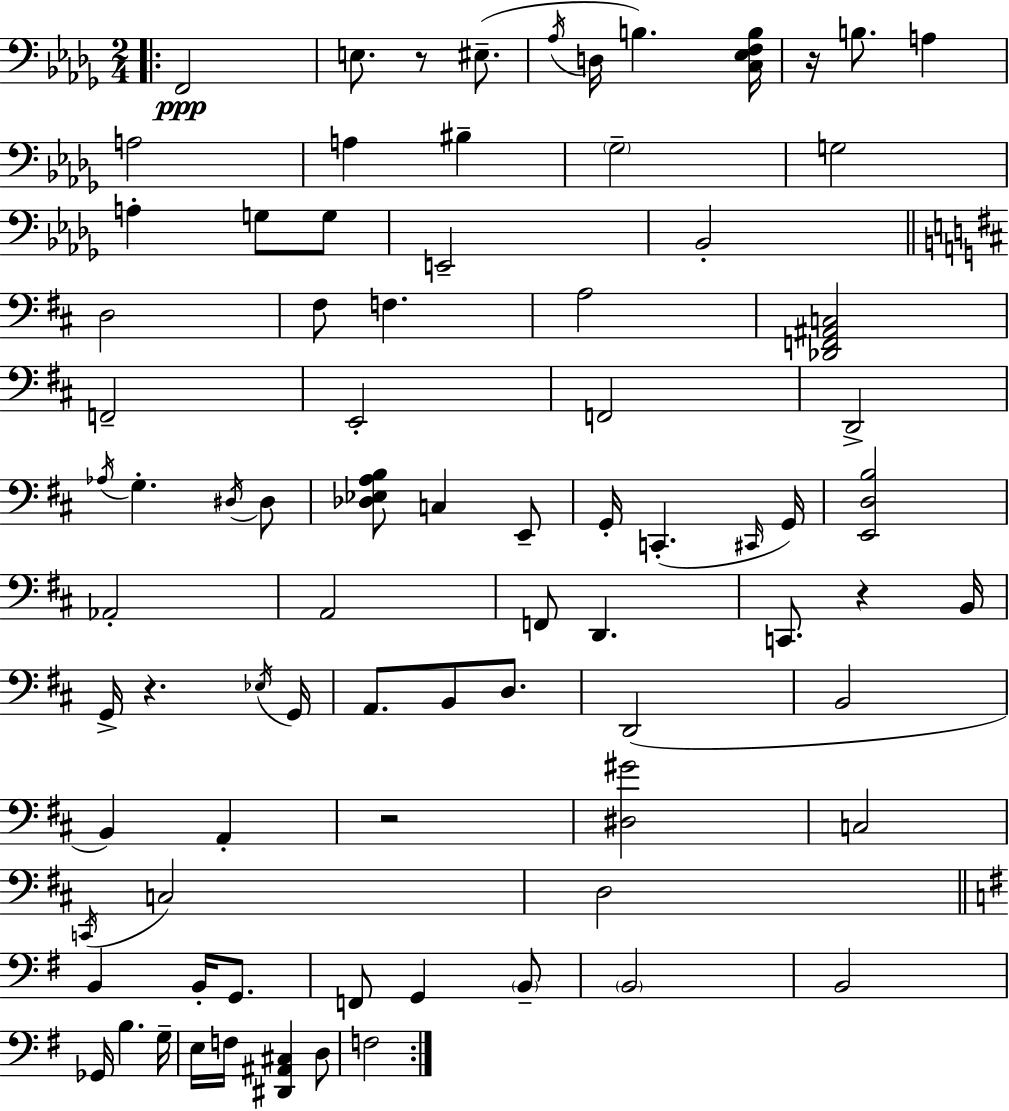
{
  \clef bass
  \numericTimeSignature
  \time 2/4
  \key bes \minor
  \repeat volta 2 { \bar ".|:" f,2\ppp | e8. r8 eis8.--( | \acciaccatura { aes16 } d16 b4.) <c ees f b>16 | r16 b8. a4 | \break a2 | a4 bis4-- | \parenthesize ges2-- | g2 | \break a4-. g8 g8 | e,2-- | bes,2-. | \bar "||" \break \key b \minor d2 | fis8 f4. | a2 | <des, f, ais, c>2 | \break f,2-- | e,2-. | f,2 | d,2-> | \break \acciaccatura { aes16 } g4.-. \acciaccatura { dis16 } dis8 | <des ees a b>8 c4 e,8-- | g,16-. c,4.-.( \grace { cis,16 } g,16) | <e, d b>2 | \break aes,2-. | a,2 | f,8 d,4. | c,8. r4 b,16 | \break g,16-> r4. \acciaccatura { ees16 } g,16 | a,8. b,8 d8. | d,2( | b,2 | \break b,4) a,4-. | r2 | <dis gis'>2 | c2 | \break \acciaccatura { c,16 } c2 | d2 | \bar "||" \break \key g \major b,4 b,16-. g,8. | f,8 g,4 \parenthesize b,8-- | \parenthesize b,2 | b,2 | \break ges,16 b4. g16-- | e16 f16 <dis, ais, cis>4 d8 | f2 | }
}